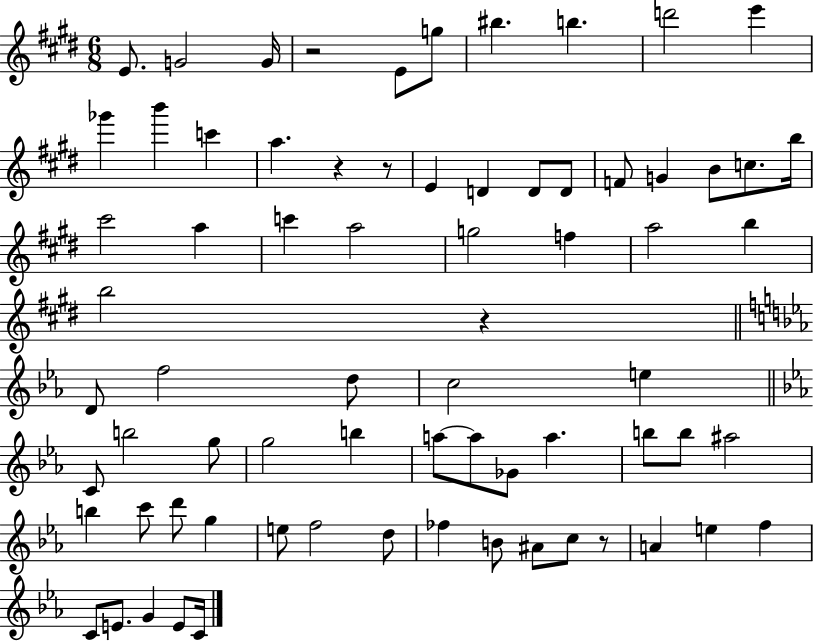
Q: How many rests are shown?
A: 5